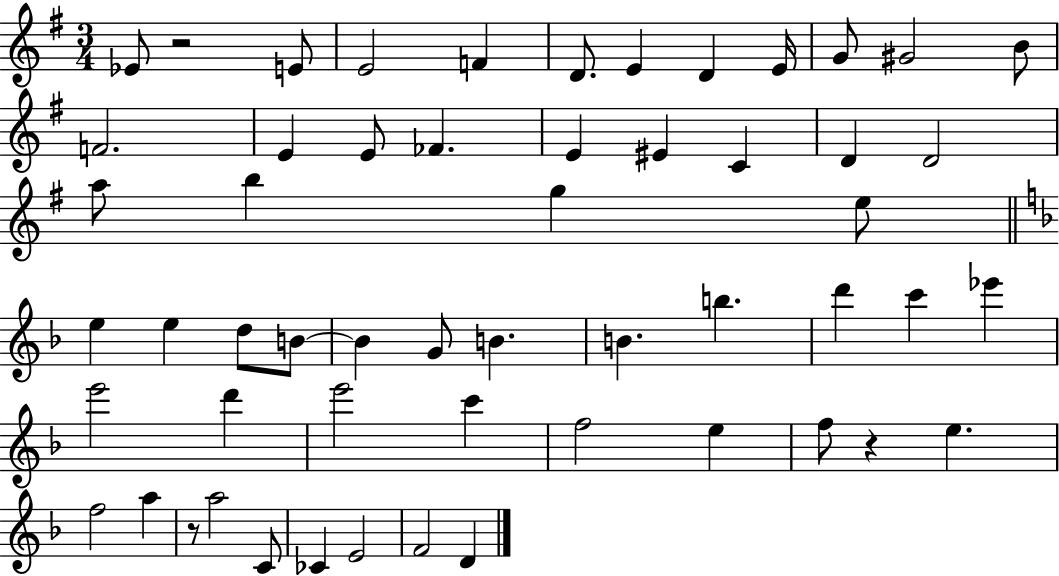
{
  \clef treble
  \numericTimeSignature
  \time 3/4
  \key g \major
  ees'8 r2 e'8 | e'2 f'4 | d'8. e'4 d'4 e'16 | g'8 gis'2 b'8 | \break f'2. | e'4 e'8 fes'4. | e'4 eis'4 c'4 | d'4 d'2 | \break a''8 b''4 g''4 e''8 | \bar "||" \break \key f \major e''4 e''4 d''8 b'8~ | b'4 g'8 b'4. | b'4. b''4. | d'''4 c'''4 ees'''4 | \break e'''2 d'''4 | e'''2 c'''4 | f''2 e''4 | f''8 r4 e''4. | \break f''2 a''4 | r8 a''2 c'8 | ces'4 e'2 | f'2 d'4 | \break \bar "|."
}